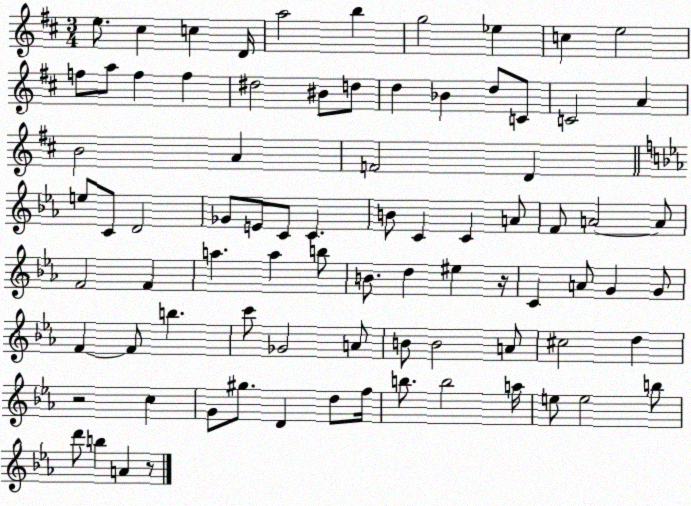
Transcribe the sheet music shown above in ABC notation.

X:1
T:
M:3/4
L:1/8
K:D
e3/2 c2 =c2 D/2 | a4 b2 | g4 _e2 | =c2 e4 |
=f a =f2 =f2 | ^d4 ^B =d | d2 _B2 d =C | =C4 A2 |
B4 A2 | =F4 D2 ||
K:Eb
=e C D4 | _G =E C C3 | =B C2 C2 =A | F =A4- =A |
F4 F2 | =a3 =a2 =b | =B3/2 d2 ^e2 z/2 | C2 =A G2 G |
F2- F =b3 | c' _G4 =A | =B =B4 =A | ^c4 d2 |
z4 c2 | G ^g3/2 D2 d f/2 | =b3/2 =b4 =a/2 | =e =e4 =b |
d' =b2 =A2 z |]